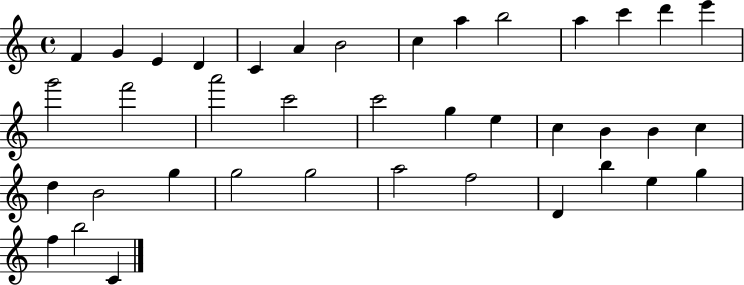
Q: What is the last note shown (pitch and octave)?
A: C4